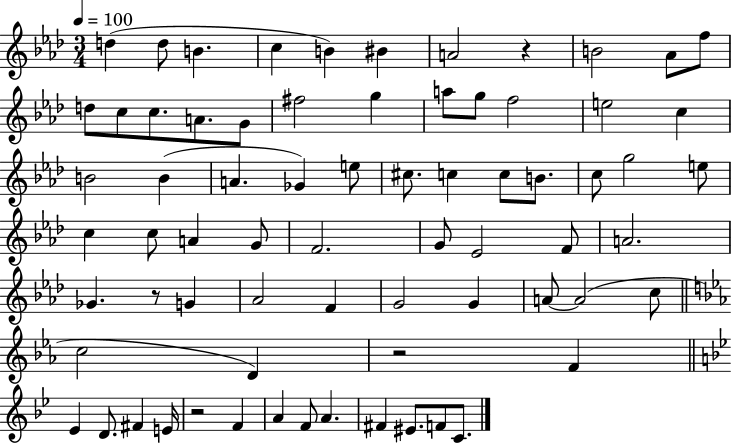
{
  \clef treble
  \numericTimeSignature
  \time 3/4
  \key aes \major
  \tempo 4 = 100
  d''4( d''8 b'4. | c''4 b'4) bis'4 | a'2 r4 | b'2 aes'8 f''8 | \break d''8 c''8 c''8. a'8. g'8 | fis''2 g''4 | a''8 g''8 f''2 | e''2 c''4 | \break b'2 b'4( | a'4. ges'4) e''8 | cis''8. c''4 c''8 b'8. | c''8 g''2 e''8 | \break c''4 c''8 a'4 g'8 | f'2. | g'8 ees'2 f'8 | a'2. | \break ges'4. r8 g'4 | aes'2 f'4 | g'2 g'4 | a'8~ a'2( c''8 | \break \bar "||" \break \key c \minor c''2 d'4) | r2 f'4 | \bar "||" \break \key g \minor ees'4 d'8. fis'4 e'16 | r2 f'4 | a'4 f'8 a'4. | fis'4 eis'8. f'8 c'8. | \break \bar "|."
}